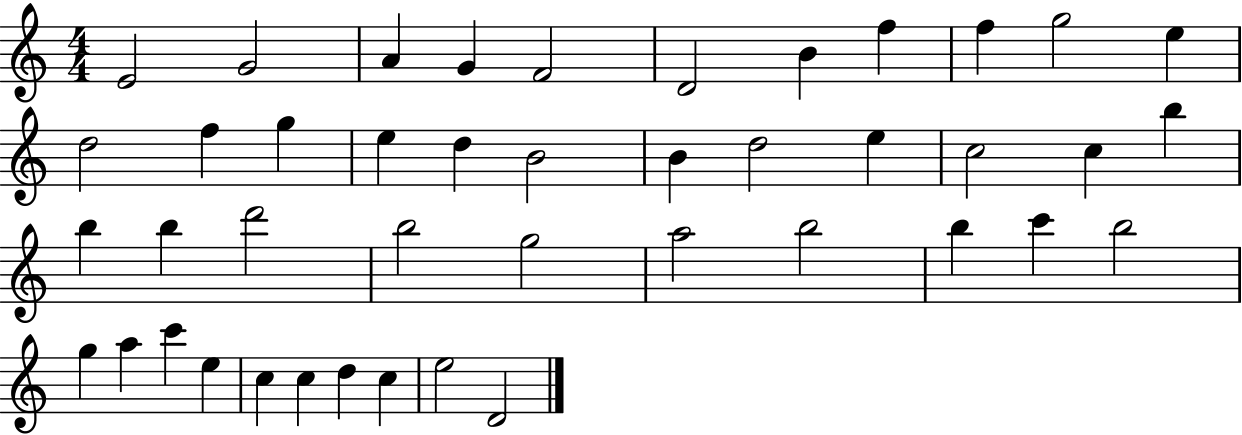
{
  \clef treble
  \numericTimeSignature
  \time 4/4
  \key c \major
  e'2 g'2 | a'4 g'4 f'2 | d'2 b'4 f''4 | f''4 g''2 e''4 | \break d''2 f''4 g''4 | e''4 d''4 b'2 | b'4 d''2 e''4 | c''2 c''4 b''4 | \break b''4 b''4 d'''2 | b''2 g''2 | a''2 b''2 | b''4 c'''4 b''2 | \break g''4 a''4 c'''4 e''4 | c''4 c''4 d''4 c''4 | e''2 d'2 | \bar "|."
}